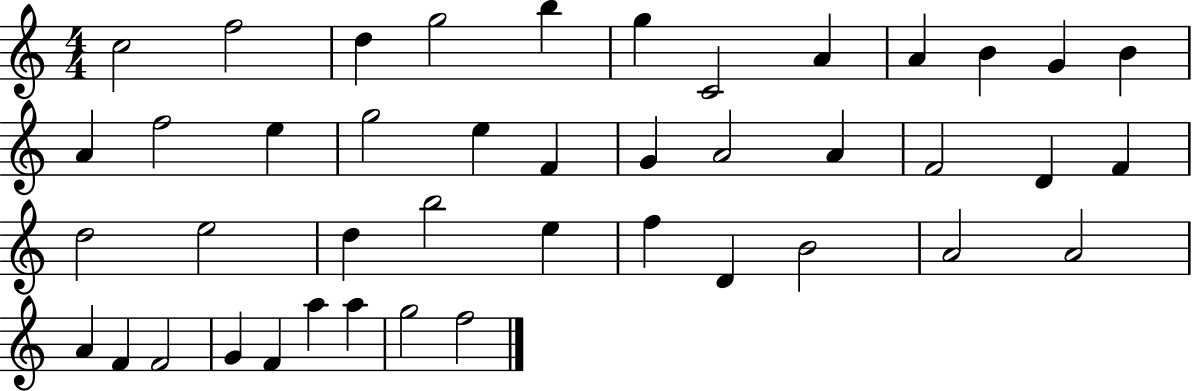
X:1
T:
M:4/4
L:1/8
K:C
c4 f4 | d2 g4 b2 | g2 C4 A2 | A2 B2 G2 B2 |
A2 f4 e2 | g4 e2 F2 | G2 A4 A2 | F4 D2 F2 |
d4 e4 | d2 b4 e2 | f2 D2 B4 | A4 A4 |
A2 F2 F4 | G2 F2 a2 a2 | g4 f4 |]